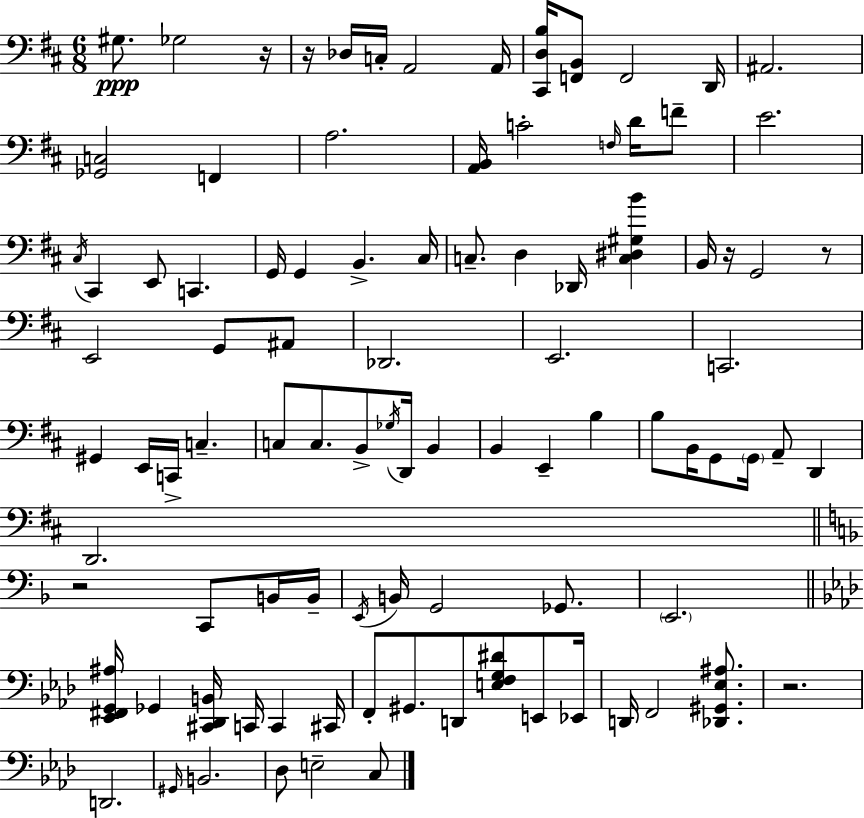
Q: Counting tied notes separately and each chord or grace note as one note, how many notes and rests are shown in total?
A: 95